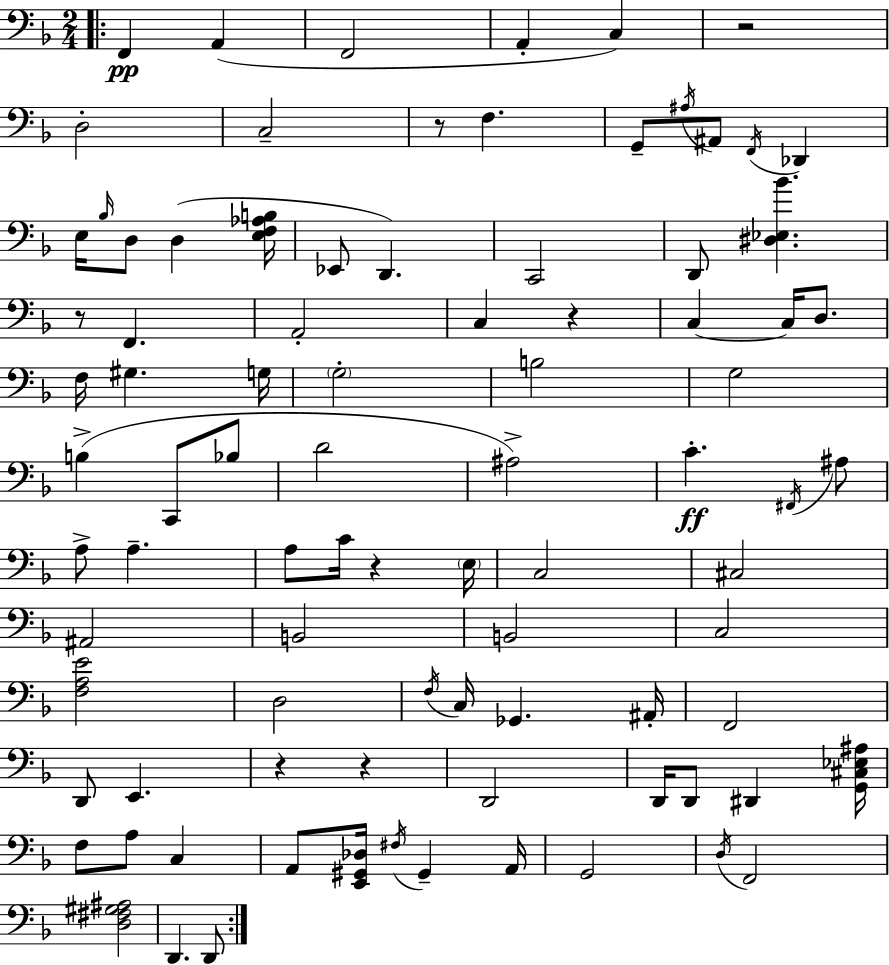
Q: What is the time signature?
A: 2/4